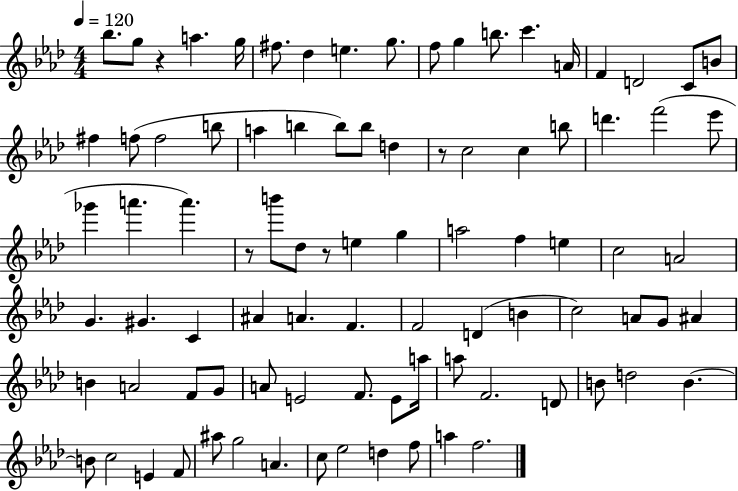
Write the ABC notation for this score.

X:1
T:
M:4/4
L:1/8
Q:1/4=120
K:Ab
b3/2 g z2 =a3 g/2 | ^f3/2 d2 =e3 g3/2 | f g2 =b3/2 c'3 =A/2 | F2 =D4 C =B |
^f2 (=f =f4 =b | =a2 =b2 =b) =b =d2 | z c4 c2 =b | =d'3 (f'4 e' |
_g'2 =a'3 =a'3) | z =b' d z =e2 g2 | =a4 f2 =e2 | c4 =A4 |
G3 ^G3 C2 | ^A2 =A3 F3 | F4 (=D2 =B2 | c4) =A G ^A2 |
=B2 =A4 F G | =A =E4 F3/2 =E =a/2 | =a F6 =D | =B =d4 =B3- |
=B c4 =E2 F | ^a g4 =A3 | c e4 =d2 f | =a2 f6 |]